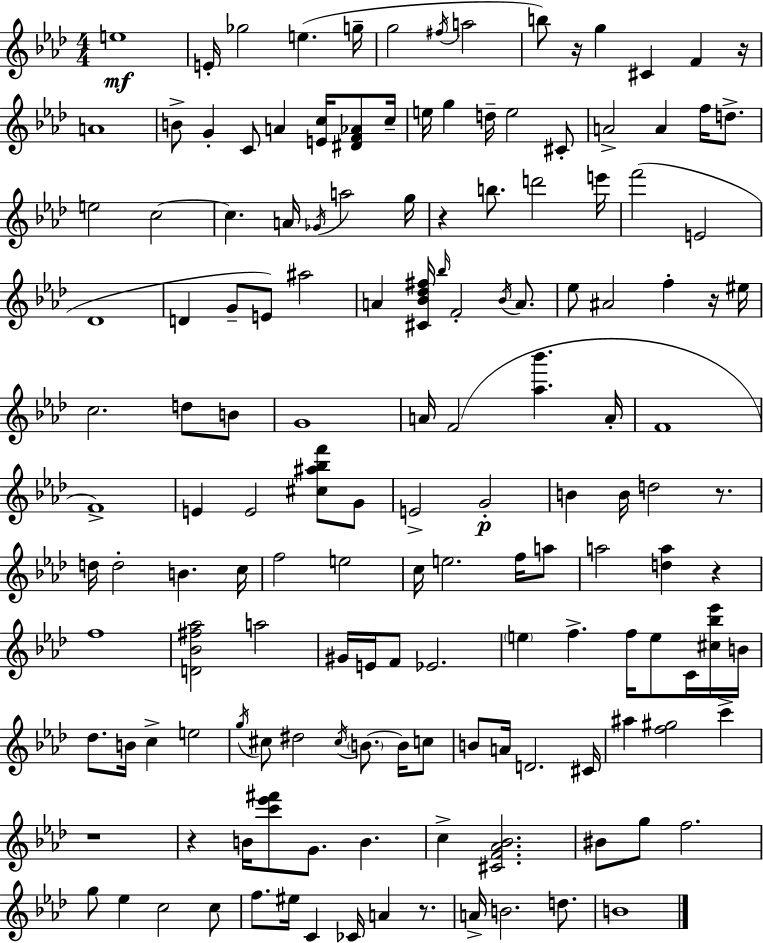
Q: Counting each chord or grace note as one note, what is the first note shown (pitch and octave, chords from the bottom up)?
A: E5